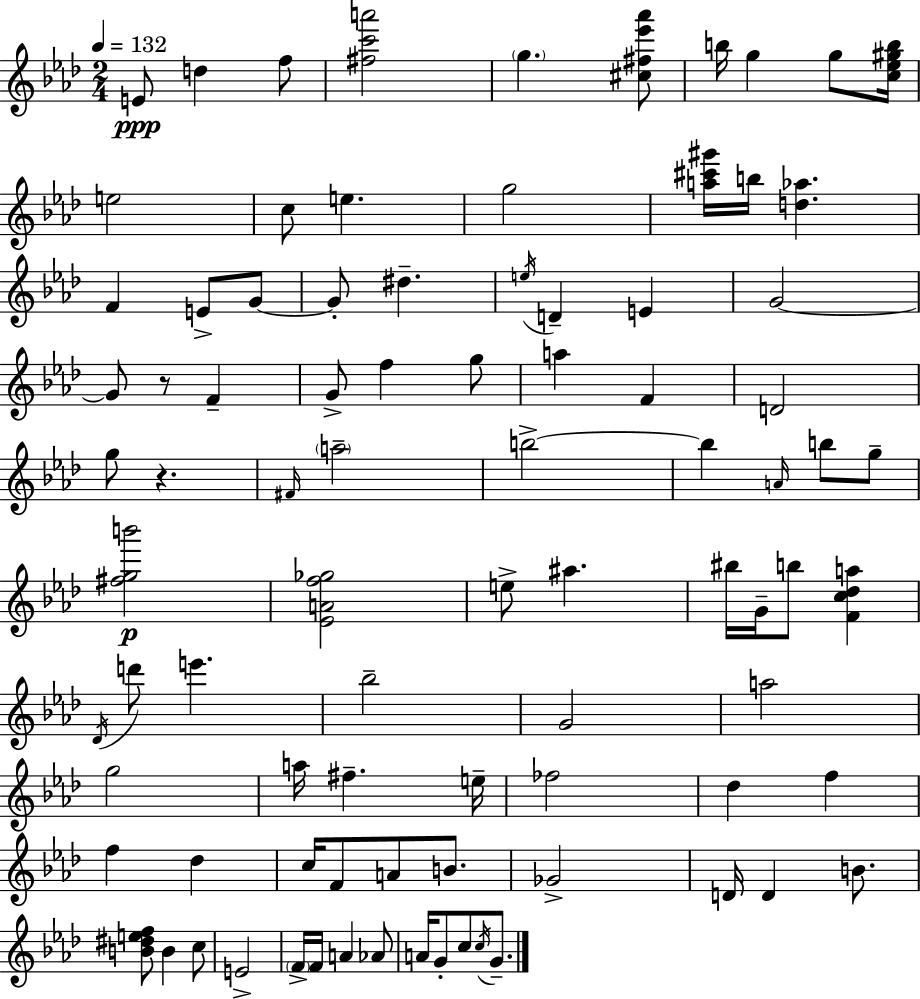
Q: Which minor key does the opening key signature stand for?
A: F minor